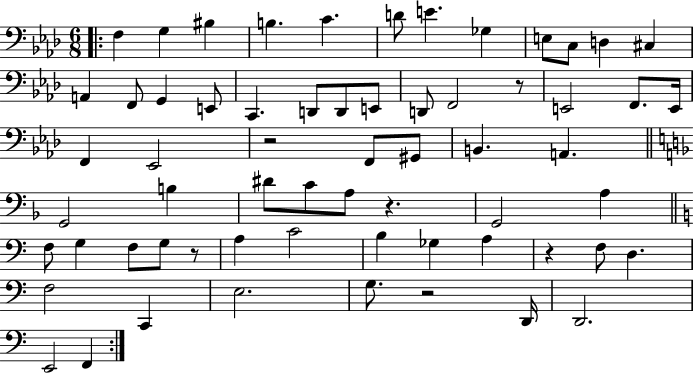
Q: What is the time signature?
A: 6/8